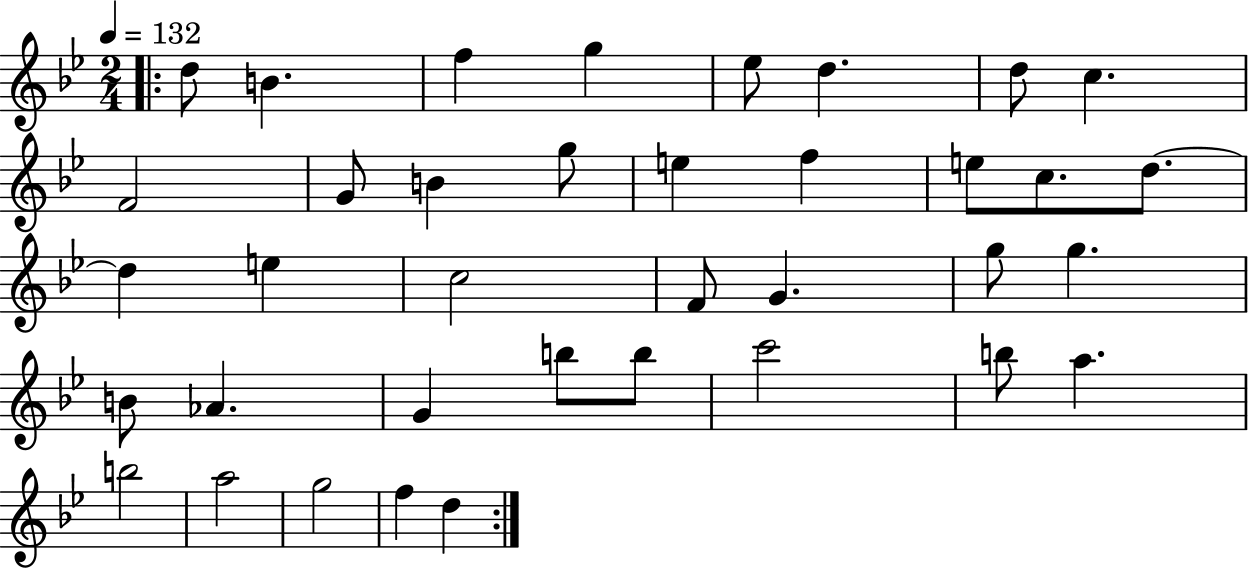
X:1
T:
M:2/4
L:1/8
Q:1/4=132
K:Bb
|: d =B3 | f2 g2 | e d3 | d c3 |
F4 | G =B2 g | =e2 f2 | =e c3/2 d3/2- |
d2 =e2 | c4 | F G3 | g g3 |
=B _A3 | G2 =b =b | c'4 | =b a3 |
=b4 | a4 | g4 | f2 d2 :|